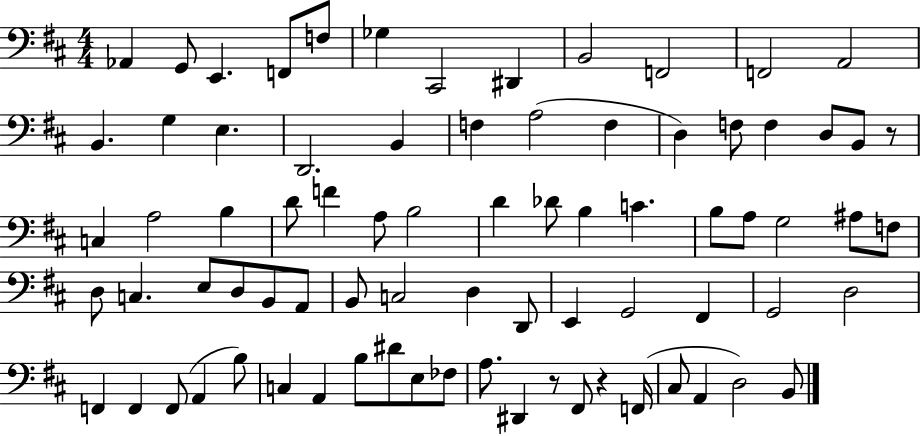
{
  \clef bass
  \numericTimeSignature
  \time 4/4
  \key d \major
  aes,4 g,8 e,4. f,8 f8 | ges4 cis,2 dis,4 | b,2 f,2 | f,2 a,2 | \break b,4. g4 e4. | d,2. b,4 | f4 a2( f4 | d4) f8 f4 d8 b,8 r8 | \break c4 a2 b4 | d'8 f'4 a8 b2 | d'4 des'8 b4 c'4. | b8 a8 g2 ais8 f8 | \break d8 c4. e8 d8 b,8 a,8 | b,8 c2 d4 d,8 | e,4 g,2 fis,4 | g,2 d2 | \break f,4 f,4 f,8( a,4 b8) | c4 a,4 b8 dis'8 e8 fes8 | a8. dis,4 r8 fis,8 r4 f,16( | cis8 a,4 d2) b,8 | \break \bar "|."
}